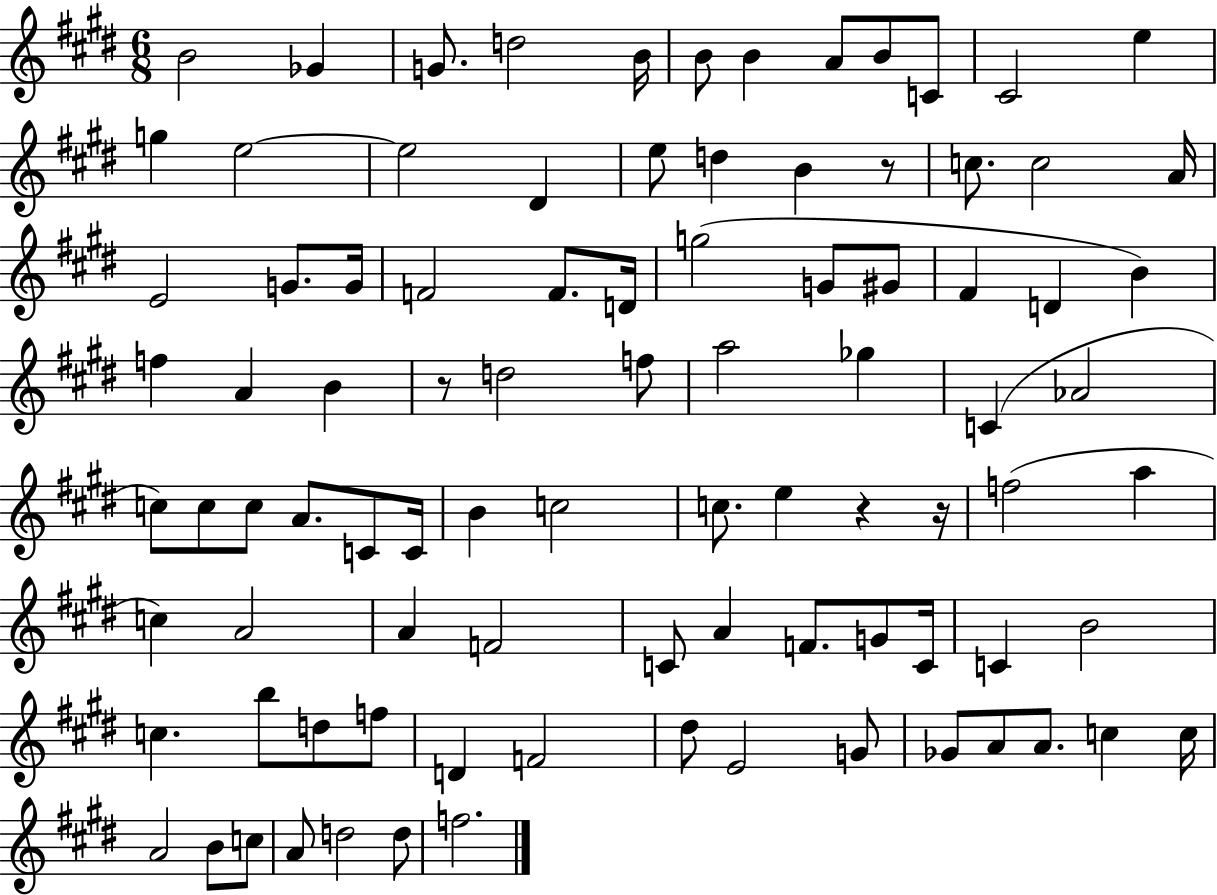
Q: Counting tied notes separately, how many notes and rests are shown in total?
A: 91